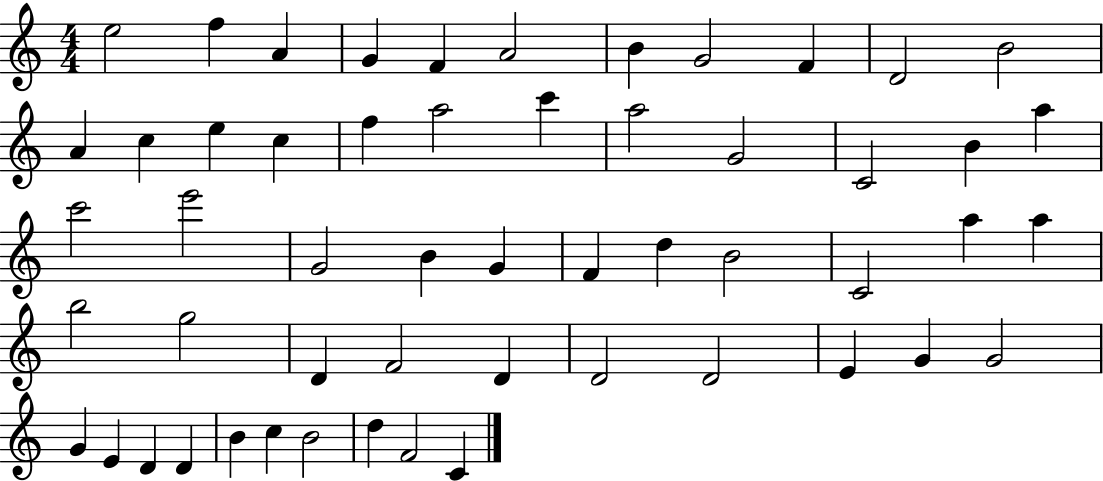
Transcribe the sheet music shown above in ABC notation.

X:1
T:
M:4/4
L:1/8
K:C
e4 f2 A2 | G2 F2 A4 | B2 G4 F2 | D4 B4 |
A2 c2 e2 c2 | f2 a4 c'2 | a4 G4 | C4 B2 a2 |
c'4 e'4 | G4 B2 G2 | F2 d2 B4 | C4 a2 a2 |
b4 g4 | D2 F4 D2 | D4 D4 | E2 G2 G4 |
G2 E2 D2 D2 | B2 c2 B4 | d2 F4 C2 |]